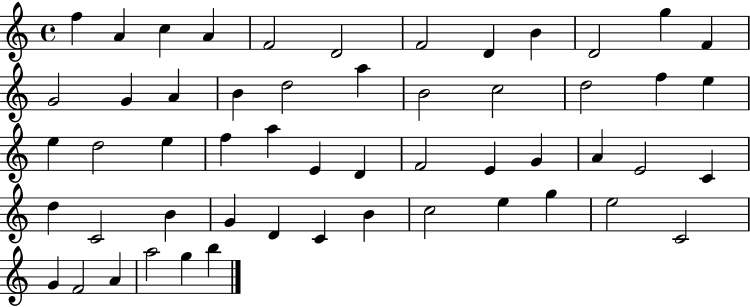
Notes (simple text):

F5/q A4/q C5/q A4/q F4/h D4/h F4/h D4/q B4/q D4/h G5/q F4/q G4/h G4/q A4/q B4/q D5/h A5/q B4/h C5/h D5/h F5/q E5/q E5/q D5/h E5/q F5/q A5/q E4/q D4/q F4/h E4/q G4/q A4/q E4/h C4/q D5/q C4/h B4/q G4/q D4/q C4/q B4/q C5/h E5/q G5/q E5/h C4/h G4/q F4/h A4/q A5/h G5/q B5/q